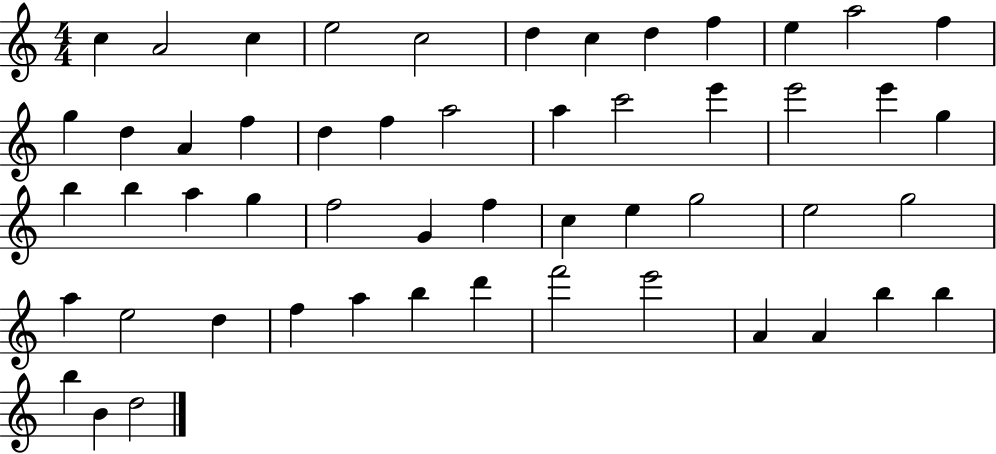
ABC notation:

X:1
T:
M:4/4
L:1/8
K:C
c2 A4 c2 | e4 c4 | d2 c2 d2 f2 | e2 a4 f2 |
g2 d2 A2 f2 | d2 f2 a4 | a2 c'4 e'2 | e'4 e'2 g2 |
b2 b2 a2 g2 | f4 G2 f2 | c2 e2 g4 | e4 g4 |
a2 e4 d2 | f2 a2 b2 d'2 | f'4 e'4 | A2 A2 b2 b2 |
b2 B2 d4 |]